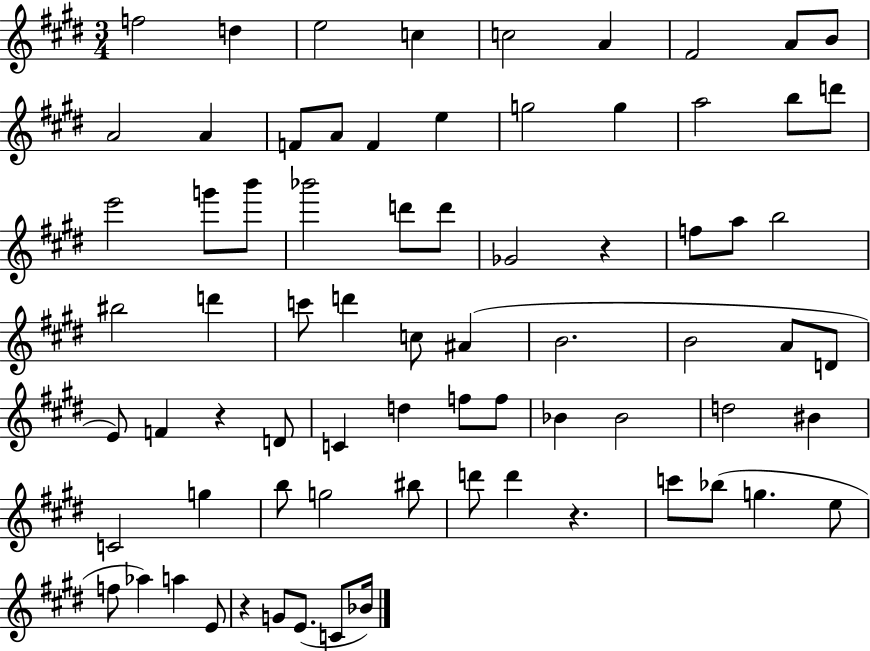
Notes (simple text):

F5/h D5/q E5/h C5/q C5/h A4/q F#4/h A4/e B4/e A4/h A4/q F4/e A4/e F4/q E5/q G5/h G5/q A5/h B5/e D6/e E6/h G6/e B6/e Bb6/h D6/e D6/e Gb4/h R/q F5/e A5/e B5/h B#5/h D6/q C6/e D6/q C5/e A#4/q B4/h. B4/h A4/e D4/e E4/e F4/q R/q D4/e C4/q D5/q F5/e F5/e Bb4/q Bb4/h D5/h B#4/q C4/h G5/q B5/e G5/h B#5/e D6/e D6/q R/q. C6/e Bb5/e G5/q. E5/e F5/e Ab5/q A5/q E4/e R/q G4/e E4/e. C4/e Bb4/s